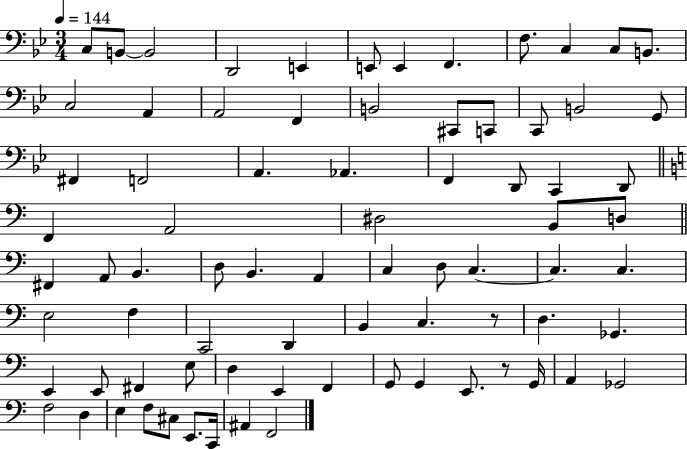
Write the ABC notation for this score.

X:1
T:
M:3/4
L:1/8
Q:1/4=144
K:Bb clef=bass
C, =B,,- =B,,4 | D,,4 =E,,2 | =E,, =E,,2 F,,3 | F,3/2 C,2 C, =B,,3/2 |
C,4 A,,2 | A,,4 F,,2 | =B,,4 ^C,, =C,, | C,, =B,,4 G,, |
^F,,2 =F,,4 | A,,3 _A,,3 | F,,2 D,, C,,2 D,, ||
K:C clef=bass
F,,2 A,,4 | ^D,4 B,, =D, ||
K:C clef=bass
^F,,2 A,, B,,3 | D, B,,3 A,,2 | C,2 D, C,3- | C,3 C,3 |
E,4 F,2 | C,,4 D,,2 | B,,2 C,3 z | D,3 _G,,3 |
E,,2 E,, ^F,,2 E, | D,2 E,,2 F,,2 | G,, G,,2 E,,3/2 z G,,/2 | A,,2 _G,,4 |
F,4 D,2 | E,2 F, ^C, E,,3/2 =C,,/2 | ^A,,2 F,,4 |]